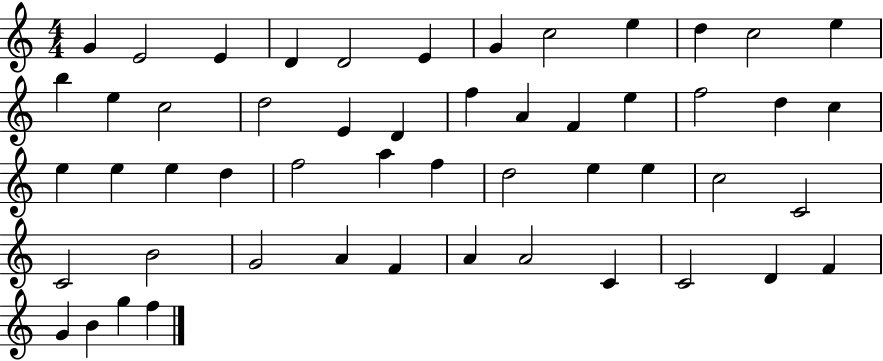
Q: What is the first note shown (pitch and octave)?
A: G4